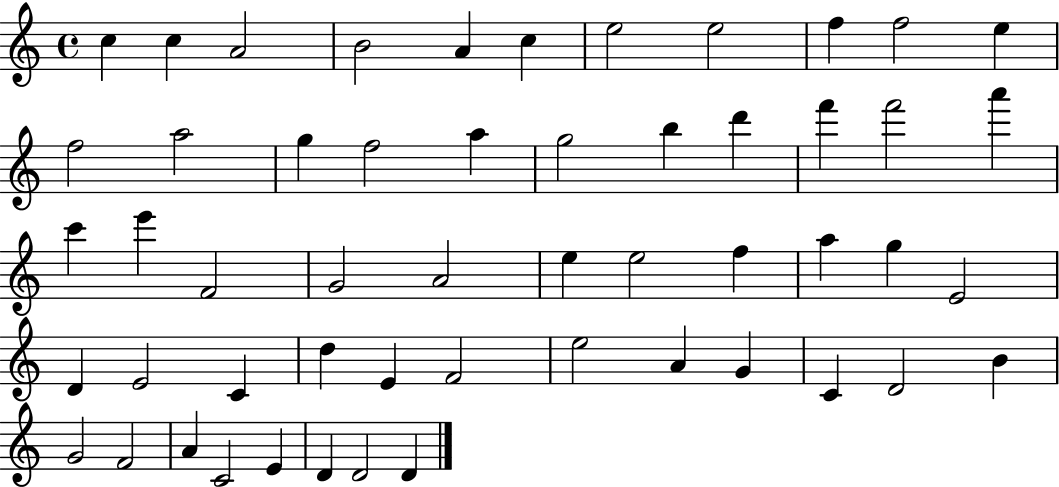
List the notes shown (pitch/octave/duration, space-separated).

C5/q C5/q A4/h B4/h A4/q C5/q E5/h E5/h F5/q F5/h E5/q F5/h A5/h G5/q F5/h A5/q G5/h B5/q D6/q F6/q F6/h A6/q C6/q E6/q F4/h G4/h A4/h E5/q E5/h F5/q A5/q G5/q E4/h D4/q E4/h C4/q D5/q E4/q F4/h E5/h A4/q G4/q C4/q D4/h B4/q G4/h F4/h A4/q C4/h E4/q D4/q D4/h D4/q